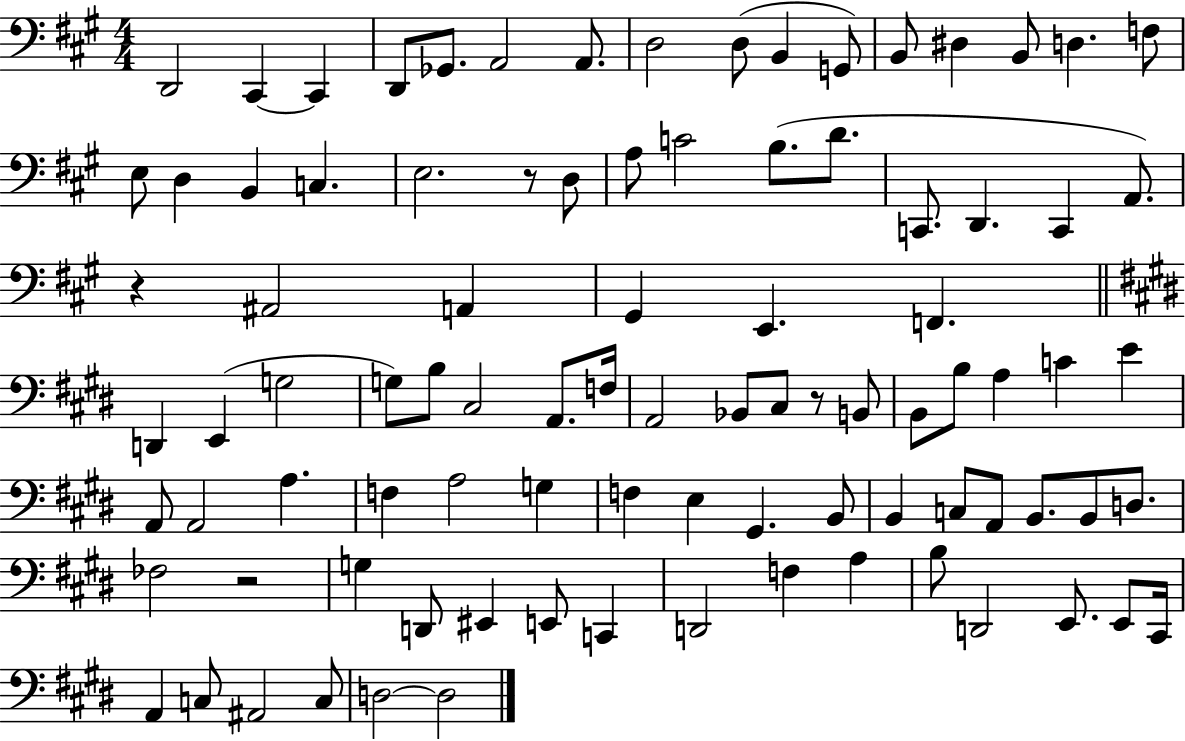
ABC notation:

X:1
T:
M:4/4
L:1/8
K:A clef=bass
D,,4 C,,2- C,,2 | D,, _G,,3/2 A,,4 A,,3/2 | D,4 (D, B,,2 =G,,) | B,, ^D,2 B,, =D,3 =F, |
E, D,2 B,,2 =C,3 | E,6 z D, | A, =C4 (B,3/2 D3/2 | =C,,3/2 D,,3 =C,,2 A,,3/2) |
z2 ^A,,4 =A,,2 | G,,2 E,,3 =F,,3 ||
K:E clef=bass
=D,,2 (E,,2 =G,4 | =G,) B, C,4 A,,3/2 =F,/2 | A,,4 _B,, C, z =B,, | B,, B, A,2 =C2 E2 |
A,, A,,4 A,3 | =F,2 A,4 =G,2 | =F,2 E,2 G,,3 B,, | B,,2 =C, A,, B,,3/2 B,, =D,3/2 |
_F,4 z4 | =G,2 =D,, ^E,,2 =E,, =C,,2 | =D,,4 =F,2 A,2 | B, =D,,4 E,,3/2 E,, C,,/2 |
A,,2 =C, ^A,,4 =C, | =D,4- =D,4 |]